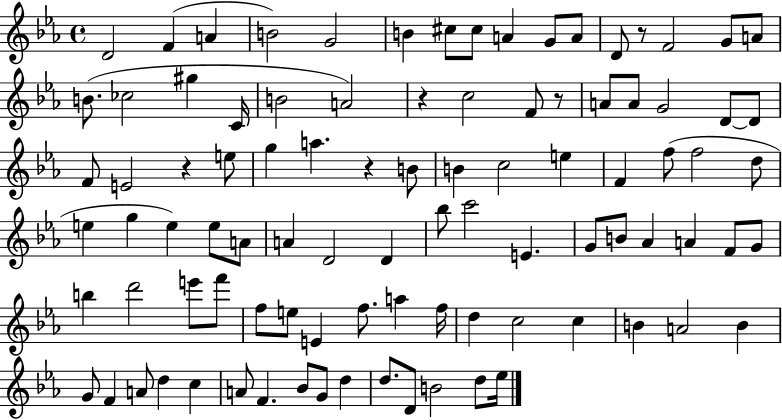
X:1
T:
M:C
L:1/8
K:Eb
D4 (F2 =A2 | =B4) G4 | =B2 ^c ^c =A2 G =A | D z F4 G =A |
(=B3/2 _c4 ^g2 =C/2 | =B4 =A4) | z2 c4 F z | =A =A G4 D- D |
F =E4 z2 =e | g2 =a3 z2 =B | =B2 c4 =e2 | F2 (f f4 d |
=e2 g2 =e2) =e =A | =A2 D4 D2 | b c'4 =E3 | G =B A2 =A2 F G |
=b2 d'4 =e' f' | f =e =E2 f3/2 =a2 f/2 | d2 c4 c2 | =B2 =A4 =B2 |
G F2 =A d2 c2 | =A F3 B G d2 | d3/2 D =B4 d e/2 |]